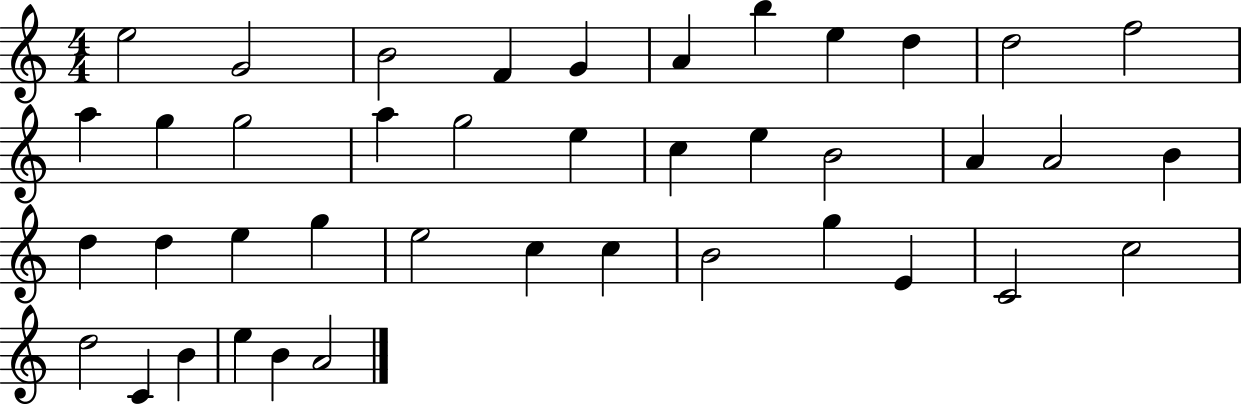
E5/h G4/h B4/h F4/q G4/q A4/q B5/q E5/q D5/q D5/h F5/h A5/q G5/q G5/h A5/q G5/h E5/q C5/q E5/q B4/h A4/q A4/h B4/q D5/q D5/q E5/q G5/q E5/h C5/q C5/q B4/h G5/q E4/q C4/h C5/h D5/h C4/q B4/q E5/q B4/q A4/h